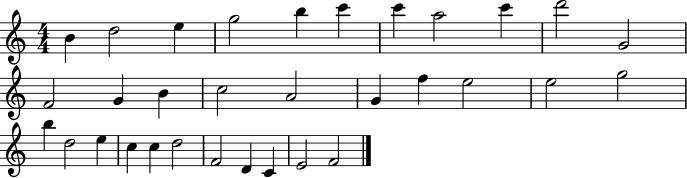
{
  \clef treble
  \numericTimeSignature
  \time 4/4
  \key c \major
  b'4 d''2 e''4 | g''2 b''4 c'''4 | c'''4 a''2 c'''4 | d'''2 g'2 | \break f'2 g'4 b'4 | c''2 a'2 | g'4 f''4 e''2 | e''2 g''2 | \break b''4 d''2 e''4 | c''4 c''4 d''2 | f'2 d'4 c'4 | e'2 f'2 | \break \bar "|."
}